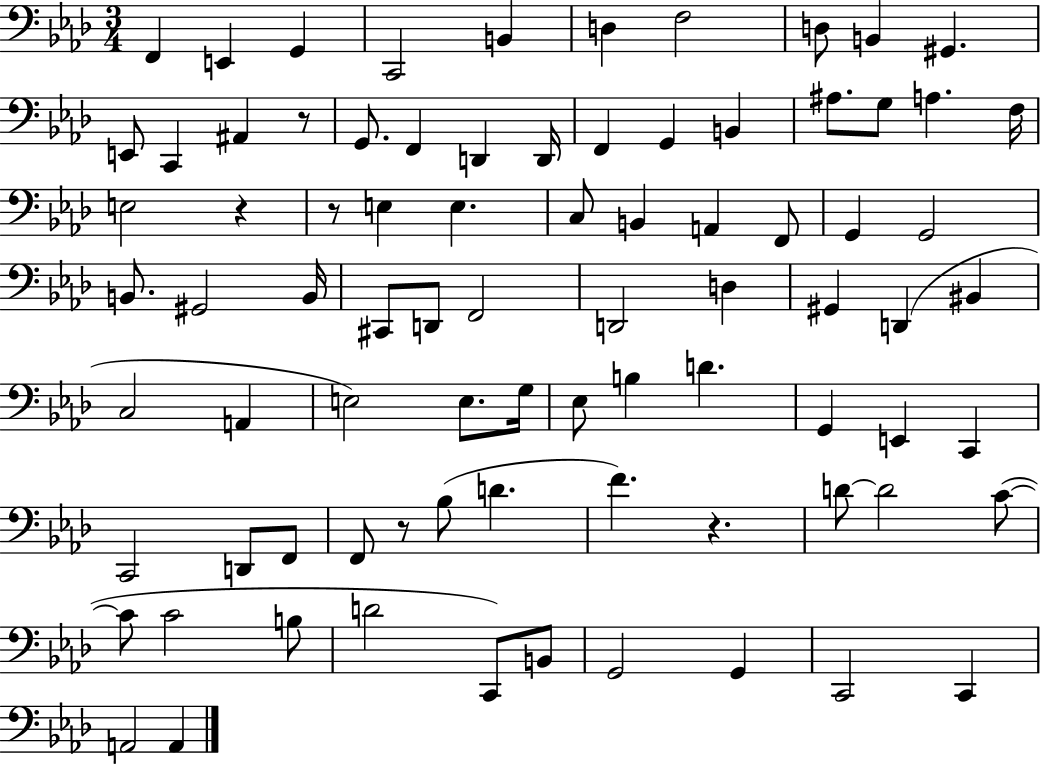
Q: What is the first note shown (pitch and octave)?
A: F2